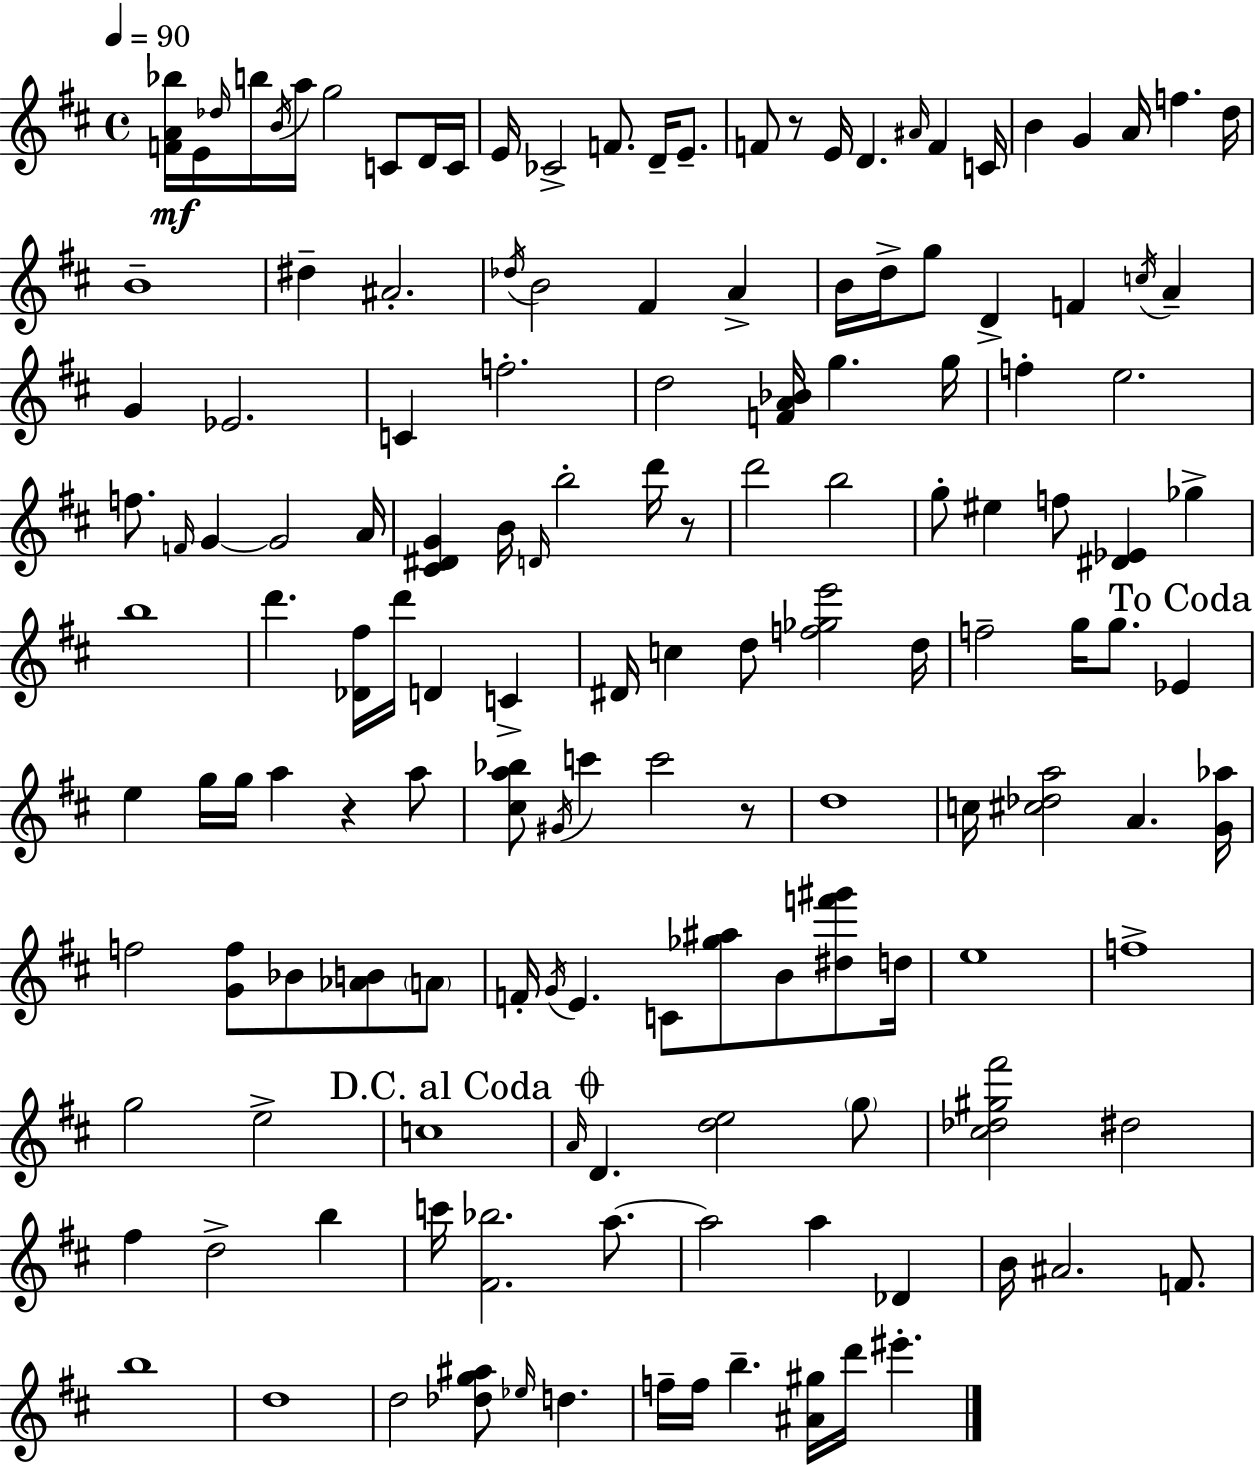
X:1
T:
M:C
L:1/8
Q:1/4=90
K:D
!mf![=FA_b]/2 E/2 {_d/2} =b/2 {/=B/2} a/2 g4 =C =D/2 =C/2 | E/2 !accent!_C4 =F3/2 !tenuto!D/2 !tenuto!E3/2 | =F z E/2 D3 {^A/2} =F2 =C/2 | B2 G2 A/2 =f3 d/2 |
!tenuto!B8 | !tenuto!^d2 .^A6 | {/_d/2} B4 F2 !accent!A2 | B/2 !accent!d/2 g !accent!D2 =F2 {/=c/2} !tenuto!A2 |
G2 _E6 | =C2 .=f6 | d4 [=FA_B]/2 g3 g/2 | .=f2 e6 |
=f3/2 {=F/2} G2- G4 A/2 | [C^DG]2 B/2 {=D/2} .b4 =d'/2 z | d'4 b4 | .g ^e2 =f [^D_E]2 !accent!_g2 |
b8 | d'3 [_Df]/2 =d'/2 =D2 !accent!=C2 | ^D/2 =c2 =d [=f_ge']4 =d/2 | !tenuto!=f4 g/2 g3/2 _E2 "^To Coda"|
e2 g/2 g/2 a2 z2 a | [ca_b] {/^G/2} =c'2 =c'4 z | d8 | =c/2 [^c_da]4 A3 [G_a]/2 |
=f4 [G=f] _B [_A=B] =A | .=F/2 {/G/2} E3 =C [_g^a] B [^d=f'^g'] =d/2 | e8 | !accent!=f8 |
g4 !accent!e4 | =c8 "^D.C. al Coda"| {A/2} !coda!D3 [de]4 g | [c_d^gf']4 ^d4 |
f2 !accent!d4 b2 | =c'/2 [F_b]6 a3/2- | a4 a2 _D2 | B/2 ^A6 =F3/2 |
b8 | d8 | d4 [_dg^a] {_e/2} =d3 | !tenuto!=f/2 =f/2 !tenuto!b3 [^A^g]/2 d'/2 .^e'3 |]